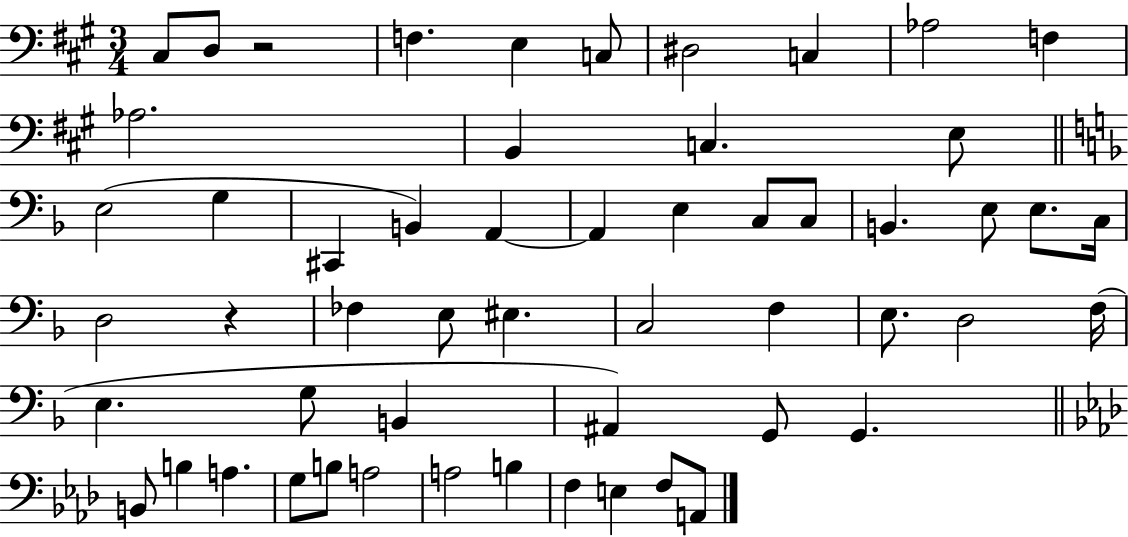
{
  \clef bass
  \numericTimeSignature
  \time 3/4
  \key a \major
  cis8 d8 r2 | f4. e4 c8 | dis2 c4 | aes2 f4 | \break aes2. | b,4 c4. e8 | \bar "||" \break \key f \major e2( g4 | cis,4 b,4) a,4~ | a,4 e4 c8 c8 | b,4. e8 e8. c16 | \break d2 r4 | fes4 e8 eis4. | c2 f4 | e8. d2 f16( | \break e4. g8 b,4 | ais,4) g,8 g,4. | \bar "||" \break \key f \minor b,8 b4 a4. | g8 b8 a2 | a2 b4 | f4 e4 f8 a,8 | \break \bar "|."
}